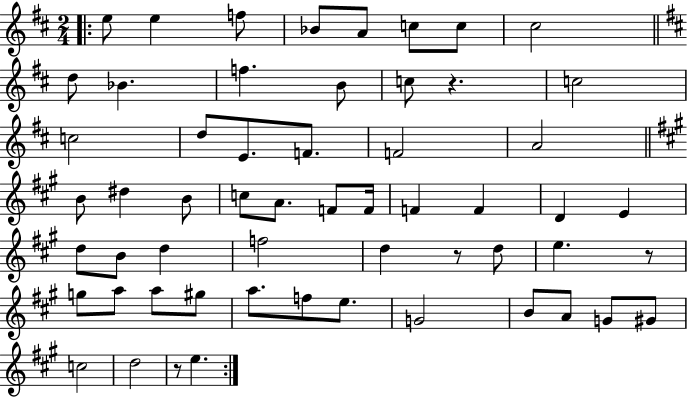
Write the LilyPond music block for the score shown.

{
  \clef treble
  \numericTimeSignature
  \time 2/4
  \key d \major
  \repeat volta 2 { \bar ".|:" e''8 e''4 f''8 | bes'8 a'8 c''8 c''8 | cis''2 | \bar "||" \break \key b \minor d''8 bes'4. | f''4. b'8 | c''8 r4. | c''2 | \break c''2 | d''8 e'8. f'8. | f'2 | a'2 | \break \bar "||" \break \key a \major b'8 dis''4 b'8 | c''8 a'8. f'8 f'16 | f'4 f'4 | d'4 e'4 | \break d''8 b'8 d''4 | f''2 | d''4 r8 d''8 | e''4. r8 | \break g''8 a''8 a''8 gis''8 | a''8. f''8 e''8. | g'2 | b'8 a'8 g'8 gis'8 | \break c''2 | d''2 | r8 e''4. | }
}